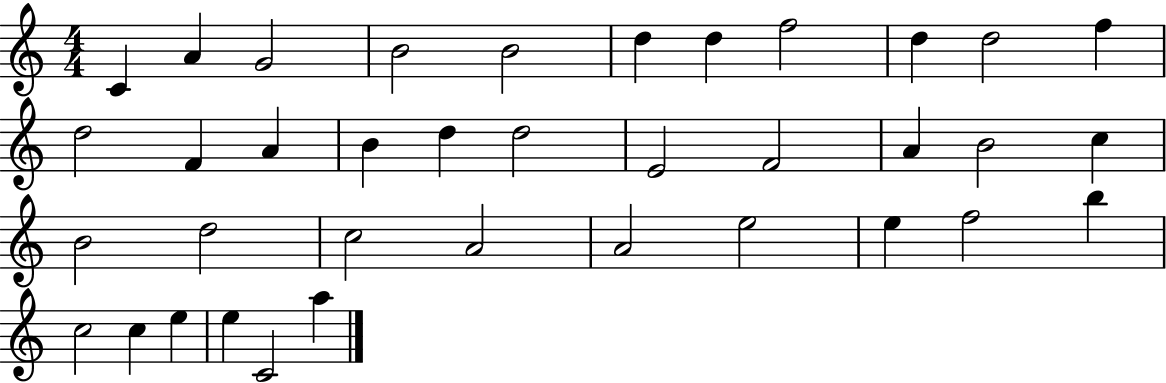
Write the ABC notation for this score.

X:1
T:
M:4/4
L:1/8
K:C
C2 A2 G4 | B4 B4 | d2 d2 f4 | d2 d4 f2 |
d4 F2 A2 | B2 d2 d4 | E4 F4 | A2 B4 c2 |
B4 d4 | c4 A4 | A4 e4 | e2 f4 b2 |
c4 c2 e2 | e2 C4 a2 |]